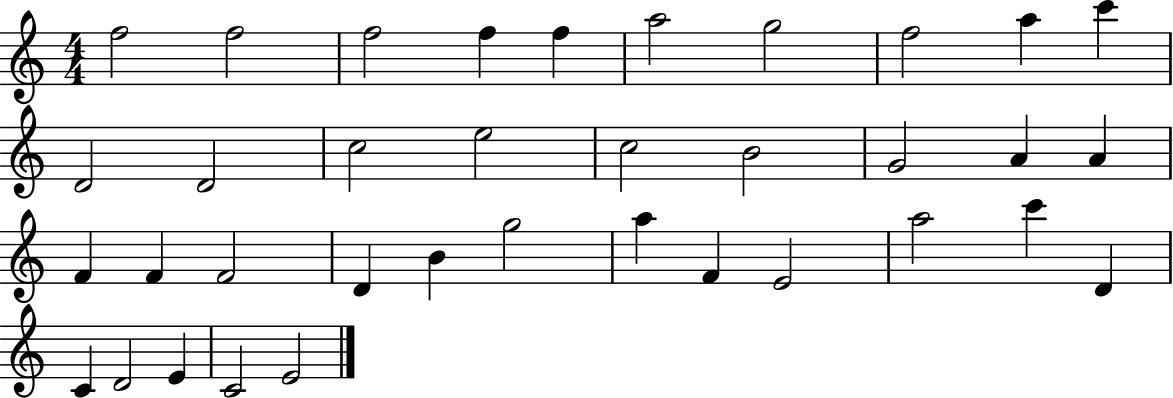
{
  \clef treble
  \numericTimeSignature
  \time 4/4
  \key c \major
  f''2 f''2 | f''2 f''4 f''4 | a''2 g''2 | f''2 a''4 c'''4 | \break d'2 d'2 | c''2 e''2 | c''2 b'2 | g'2 a'4 a'4 | \break f'4 f'4 f'2 | d'4 b'4 g''2 | a''4 f'4 e'2 | a''2 c'''4 d'4 | \break c'4 d'2 e'4 | c'2 e'2 | \bar "|."
}